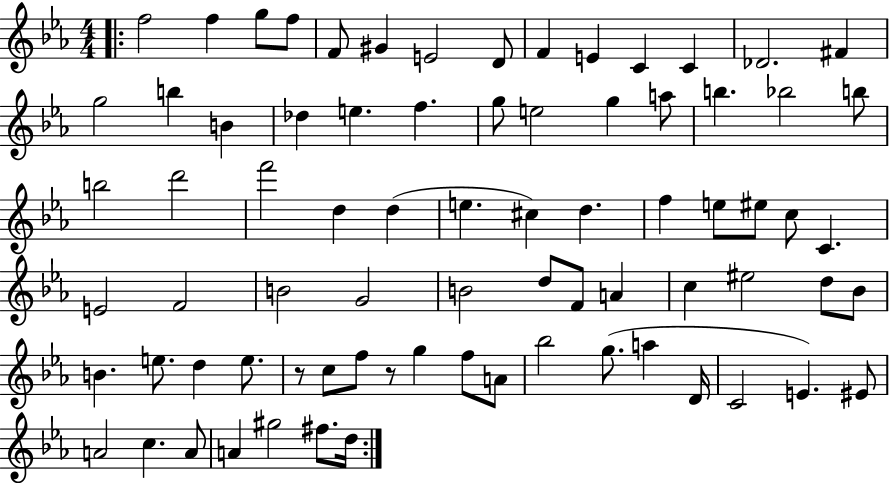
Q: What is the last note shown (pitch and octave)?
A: D5